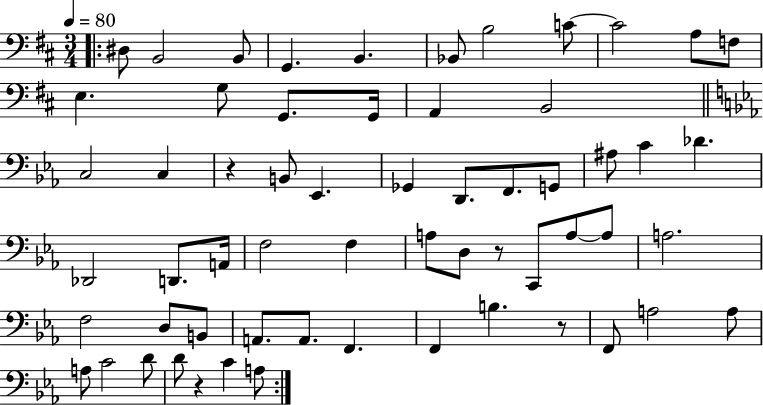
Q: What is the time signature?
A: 3/4